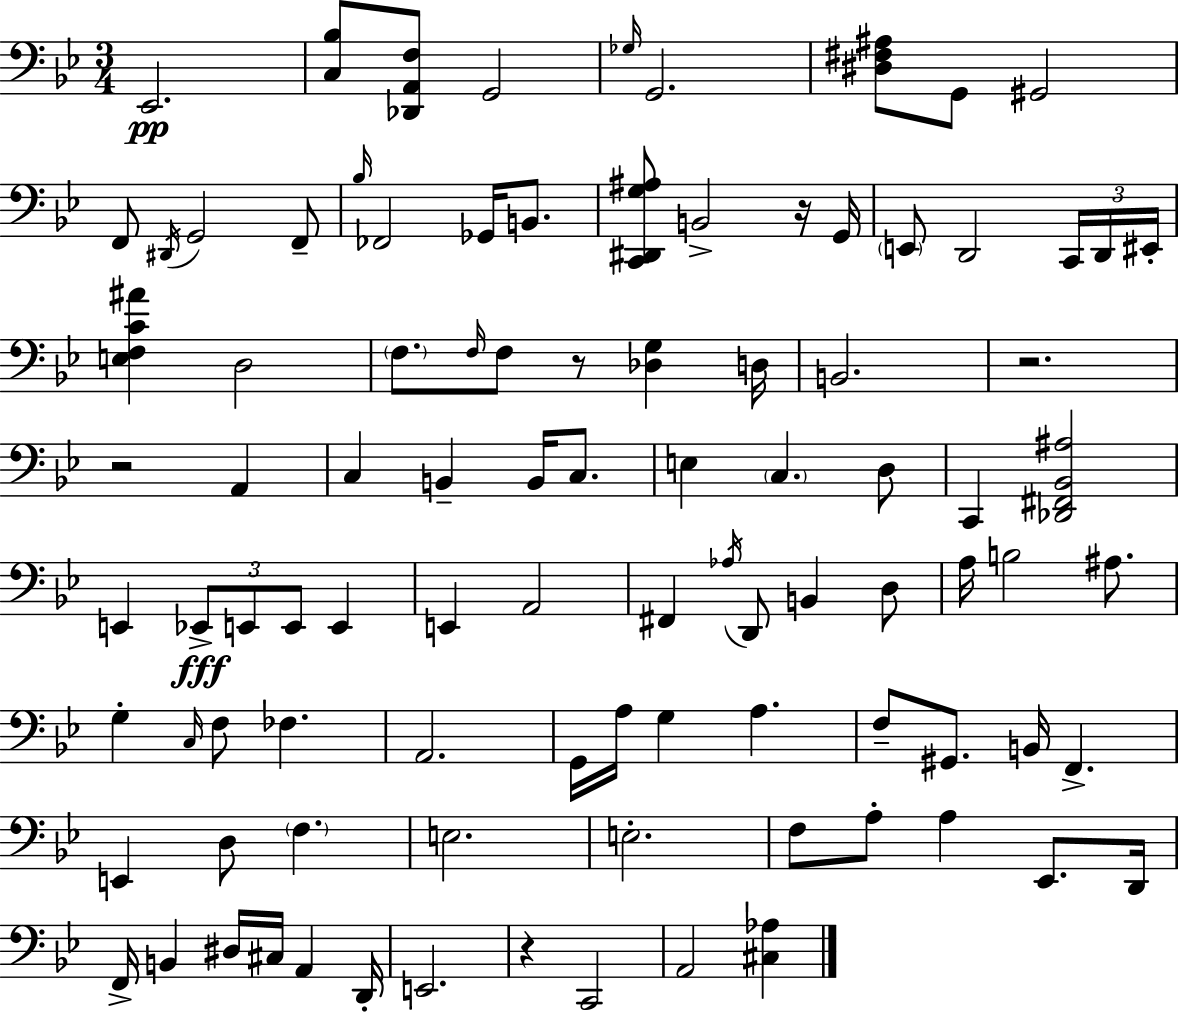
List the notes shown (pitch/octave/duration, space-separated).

Eb2/h. [C3,Bb3]/e [Db2,A2,F3]/e G2/h {Gb3/s} G2/h. [D#3,F#3,A#3]/e G2/e G#2/h F2/e {D#2/s} G2/h F2/e {Bb3/s} Fb2/h Gb2/s B2/e. [C2,D#2,G3,A#3]/e B2/h R/s G2/s E2/e D2/h 3(C2/s D2/s E#2/s) [E3,F3,C4,A#4]/q D3/h F3/e. {F3/s} F3/e R/e [Db3,G3]/q D3/s B2/h. R/h. R/h A2/q C3/q B2/q B2/s C3/e. E3/q C3/q. D3/e C2/q [Db2,F#2,Bb2,A#3]/h E2/q 3(Eb2/e E2/e E2/e) E2/q E2/q A2/h F#2/q {Ab3/s} D2/e B2/q D3/e A3/s B3/h A#3/e. G3/q {C3/s} F3/e Fb3/q. A2/h. G2/s A3/s G3/q A3/q. F3/e G#2/e. B2/s F2/q. E2/q D3/e F3/q. E3/h. E3/h. F3/e A3/e A3/q Eb2/e. D2/s F2/s B2/q D#3/s C#3/s A2/q D2/s E2/h. R/q C2/h A2/h [C#3,Ab3]/q